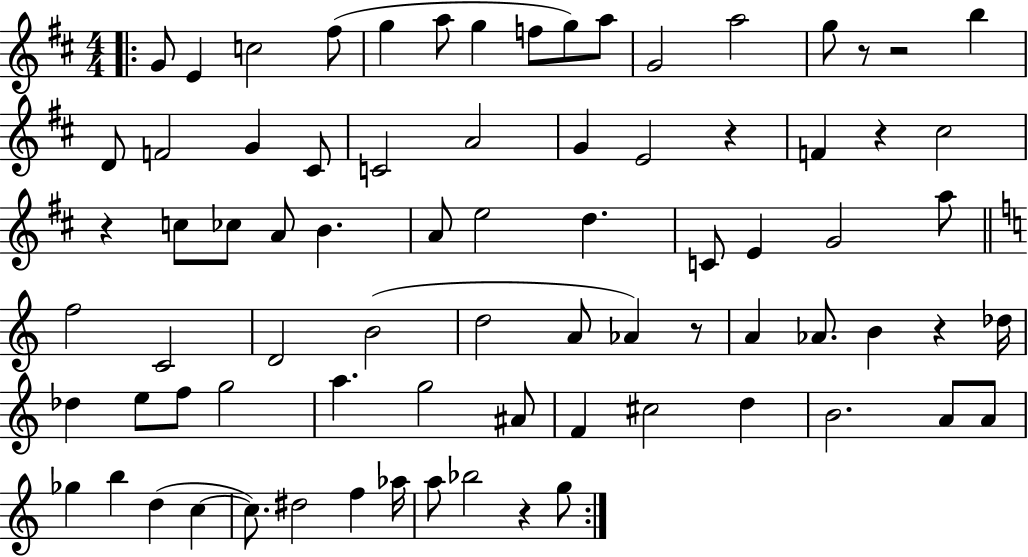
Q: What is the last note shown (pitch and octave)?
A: G5